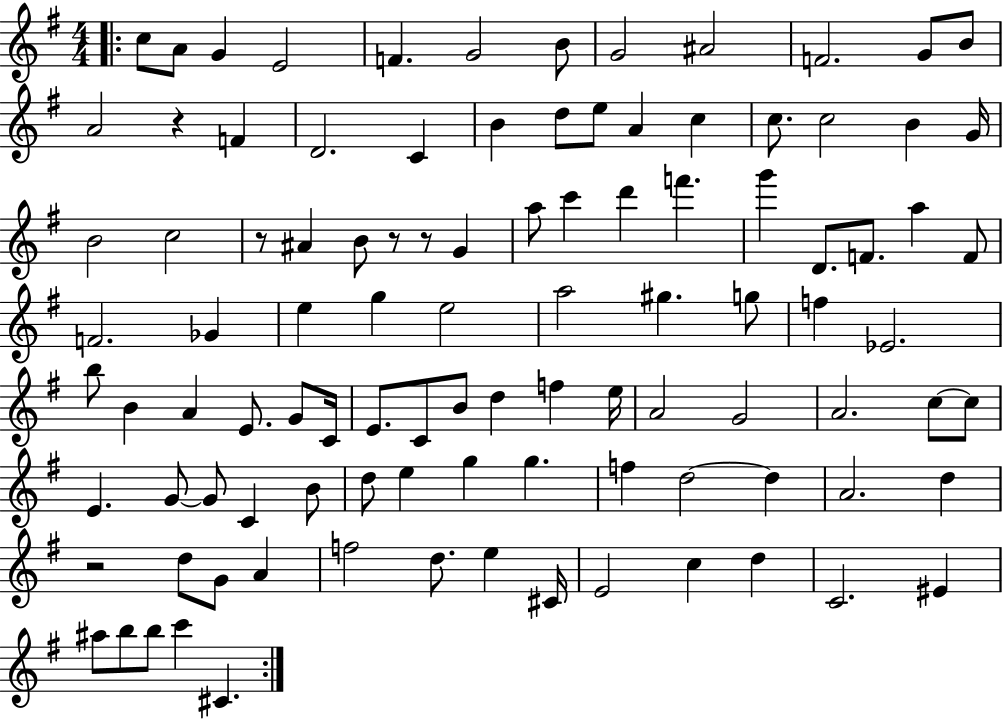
C5/e A4/e G4/q E4/h F4/q. G4/h B4/e G4/h A#4/h F4/h. G4/e B4/e A4/h R/q F4/q D4/h. C4/q B4/q D5/e E5/e A4/q C5/q C5/e. C5/h B4/q G4/s B4/h C5/h R/e A#4/q B4/e R/e R/e G4/q A5/e C6/q D6/q F6/q. G6/q D4/e. F4/e. A5/q F4/e F4/h. Gb4/q E5/q G5/q E5/h A5/h G#5/q. G5/e F5/q Eb4/h. B5/e B4/q A4/q E4/e. G4/e C4/s E4/e. C4/e B4/e D5/q F5/q E5/s A4/h G4/h A4/h. C5/e C5/e E4/q. G4/e G4/e C4/q B4/e D5/e E5/q G5/q G5/q. F5/q D5/h D5/q A4/h. D5/q R/h D5/e G4/e A4/q F5/h D5/e. E5/q C#4/s E4/h C5/q D5/q C4/h. E#4/q A#5/e B5/e B5/e C6/q C#4/q.